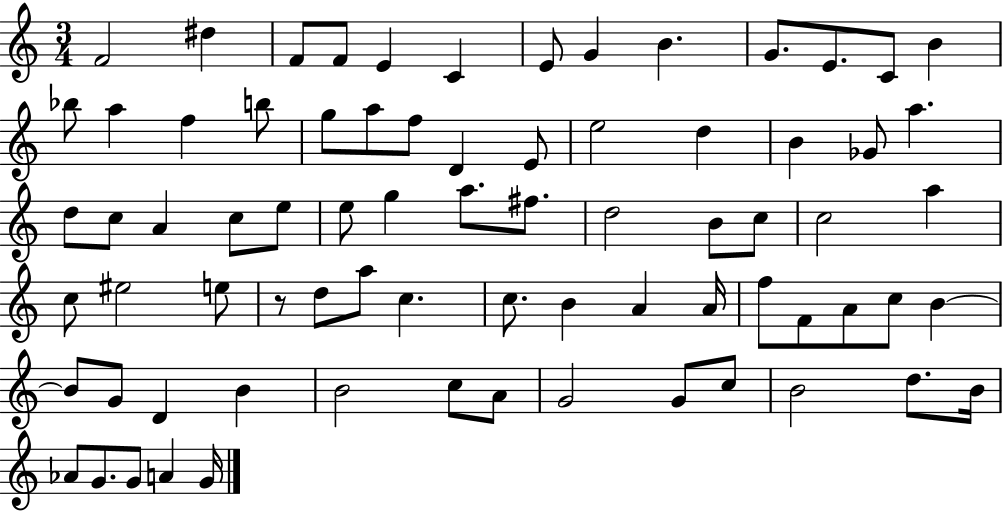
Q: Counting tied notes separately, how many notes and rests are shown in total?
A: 75